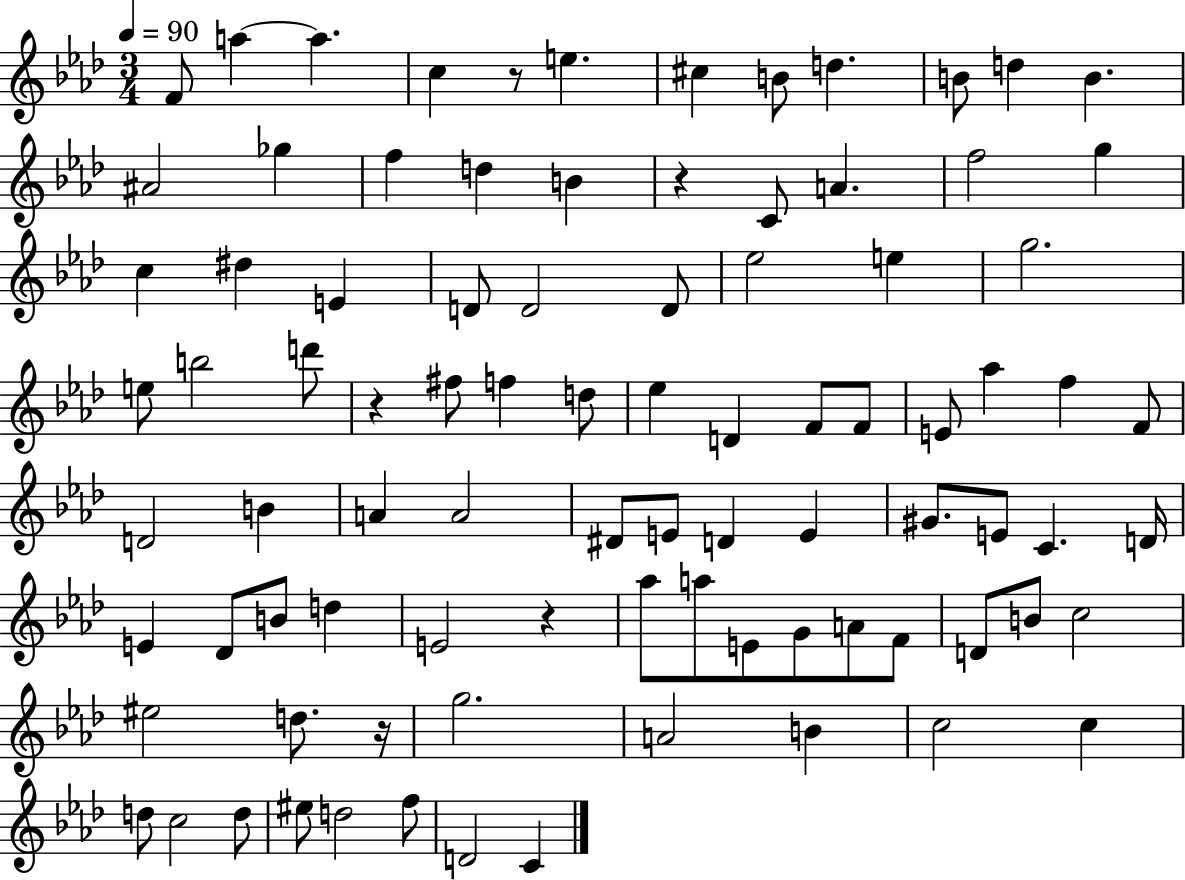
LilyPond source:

{
  \clef treble
  \numericTimeSignature
  \time 3/4
  \key aes \major
  \tempo 4 = 90
  f'8 a''4~ a''4. | c''4 r8 e''4. | cis''4 b'8 d''4. | b'8 d''4 b'4. | \break ais'2 ges''4 | f''4 d''4 b'4 | r4 c'8 a'4. | f''2 g''4 | \break c''4 dis''4 e'4 | d'8 d'2 d'8 | ees''2 e''4 | g''2. | \break e''8 b''2 d'''8 | r4 fis''8 f''4 d''8 | ees''4 d'4 f'8 f'8 | e'8 aes''4 f''4 f'8 | \break d'2 b'4 | a'4 a'2 | dis'8 e'8 d'4 e'4 | gis'8. e'8 c'4. d'16 | \break e'4 des'8 b'8 d''4 | e'2 r4 | aes''8 a''8 e'8 g'8 a'8 f'8 | d'8 b'8 c''2 | \break eis''2 d''8. r16 | g''2. | a'2 b'4 | c''2 c''4 | \break d''8 c''2 d''8 | eis''8 d''2 f''8 | d'2 c'4 | \bar "|."
}